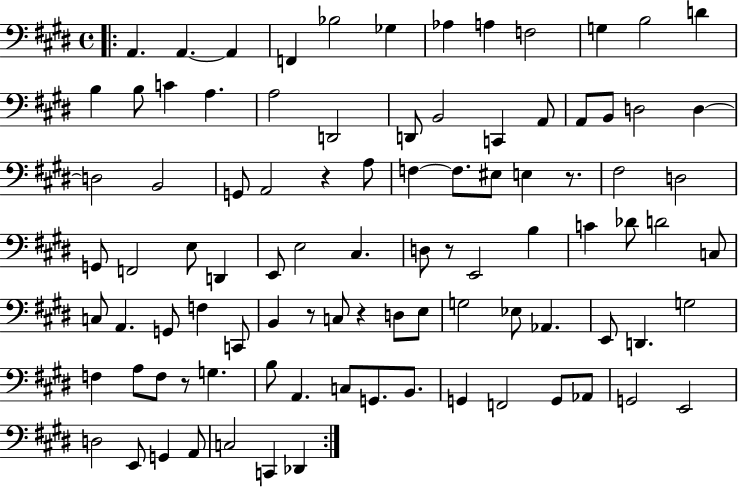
X:1
T:
M:C
L:1/8
K:E clef=bass
|: A,,3 A,,3- A,,2 | =F,,2 _B,4 _G,2 | _A,2 =A,2 =F,4 | =G,2 B,4 =D2 |
B,2 B, =C2 A,3 | A,4 =D,,4 | =D,, B,,4 =C,,2 A,, | A,, B,, =D,4 =D,2- |
=D,4 B,,4 | =G,, A,,4 z2 A, | =F,2- =F,3/2 ^E, =E,2 z3/2 | F,4 =D,4 |
=G,, =F,,4 E, =D,,2 | E,, E,4 C,3 | =D, z E,,4 B,2 | =C2 _D =D4 =C, |
=C, A,,3 =G,, =F,2 =C,, | B,,2 z =C, z2 =D, E, | =G,4 _E, _A,,3 | E,, =D,,3 =G,4 |
=F,2 A, =F, z =G,3 | B, A,,3 =C, =G,,3/2 B,,3/2 | =G,,2 =F,,4 =G,, _A,, | =G,,4 E,,4 |
=D,4 E,, =G,,2 A,, | =C,4 =C,,2 _D,,2 :|